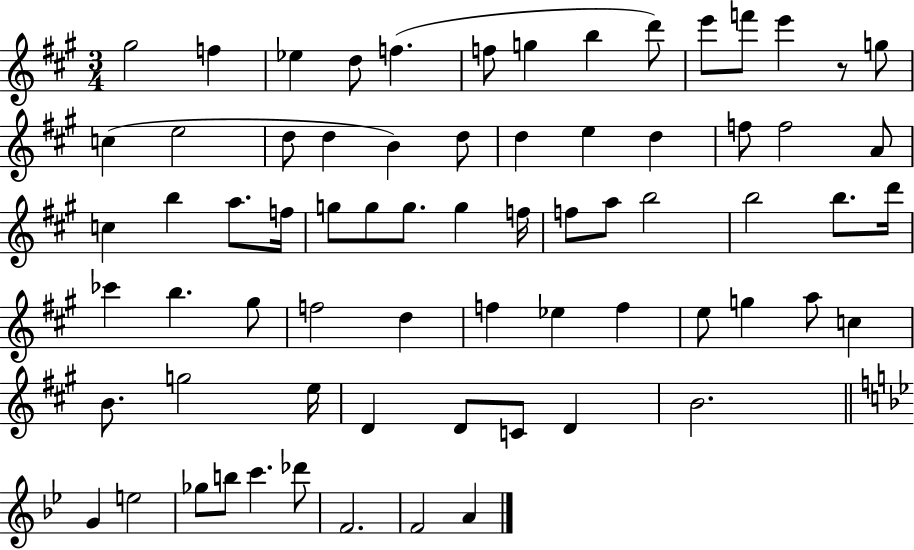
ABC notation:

X:1
T:
M:3/4
L:1/8
K:A
g4 =f2 | _e2 d (=f3 | =f =g2 b2 d') | e' =f' e'2 z =g |
(=c2 e4 | d d2 B2) d | d2 e2 d2 | =f =f4 A |
=c2 b2 a3/2 =f/2 | =g =g =g3/2 =g2 =f/2 | =f a b4 | b4 b3/2 d'/2 |
_c'2 b3 g | =f4 d2 | =f2 _e2 =f2 | e =g2 a =c2 |
B3/2 =g4 e/2 | D2 D =C D2 | B6 ||
K:Gm
G2 =e4 | _g =b c'3 _d' | F6 | F4 A2 |]